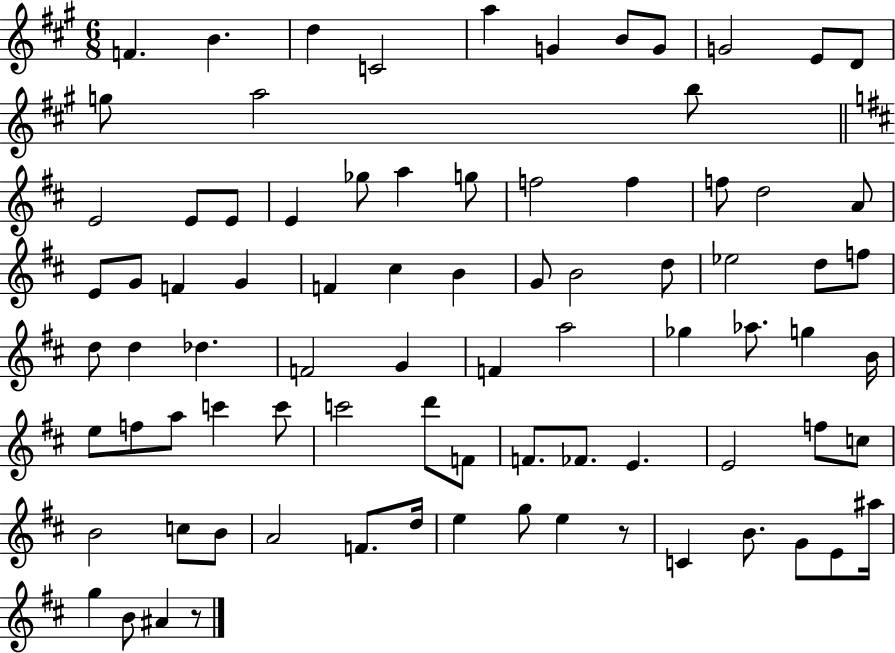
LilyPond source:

{
  \clef treble
  \numericTimeSignature
  \time 6/8
  \key a \major
  f'4. b'4. | d''4 c'2 | a''4 g'4 b'8 g'8 | g'2 e'8 d'8 | \break g''8 a''2 b''8 | \bar "||" \break \key d \major e'2 e'8 e'8 | e'4 ges''8 a''4 g''8 | f''2 f''4 | f''8 d''2 a'8 | \break e'8 g'8 f'4 g'4 | f'4 cis''4 b'4 | g'8 b'2 d''8 | ees''2 d''8 f''8 | \break d''8 d''4 des''4. | f'2 g'4 | f'4 a''2 | ges''4 aes''8. g''4 b'16 | \break e''8 f''8 a''8 c'''4 c'''8 | c'''2 d'''8 f'8 | f'8. fes'8. e'4. | e'2 f''8 c''8 | \break b'2 c''8 b'8 | a'2 f'8. d''16 | e''4 g''8 e''4 r8 | c'4 b'8. g'8 e'8 ais''16 | \break g''4 b'8 ais'4 r8 | \bar "|."
}